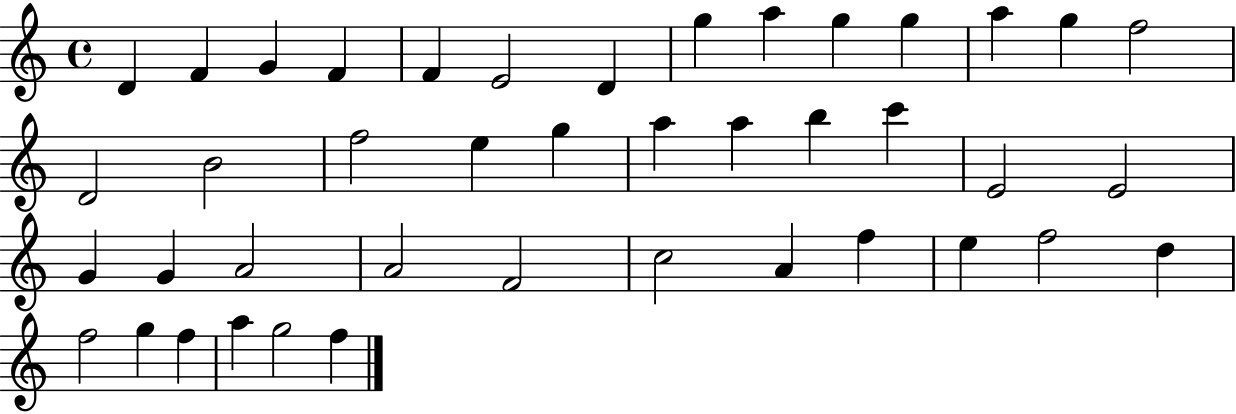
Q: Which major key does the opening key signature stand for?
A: C major